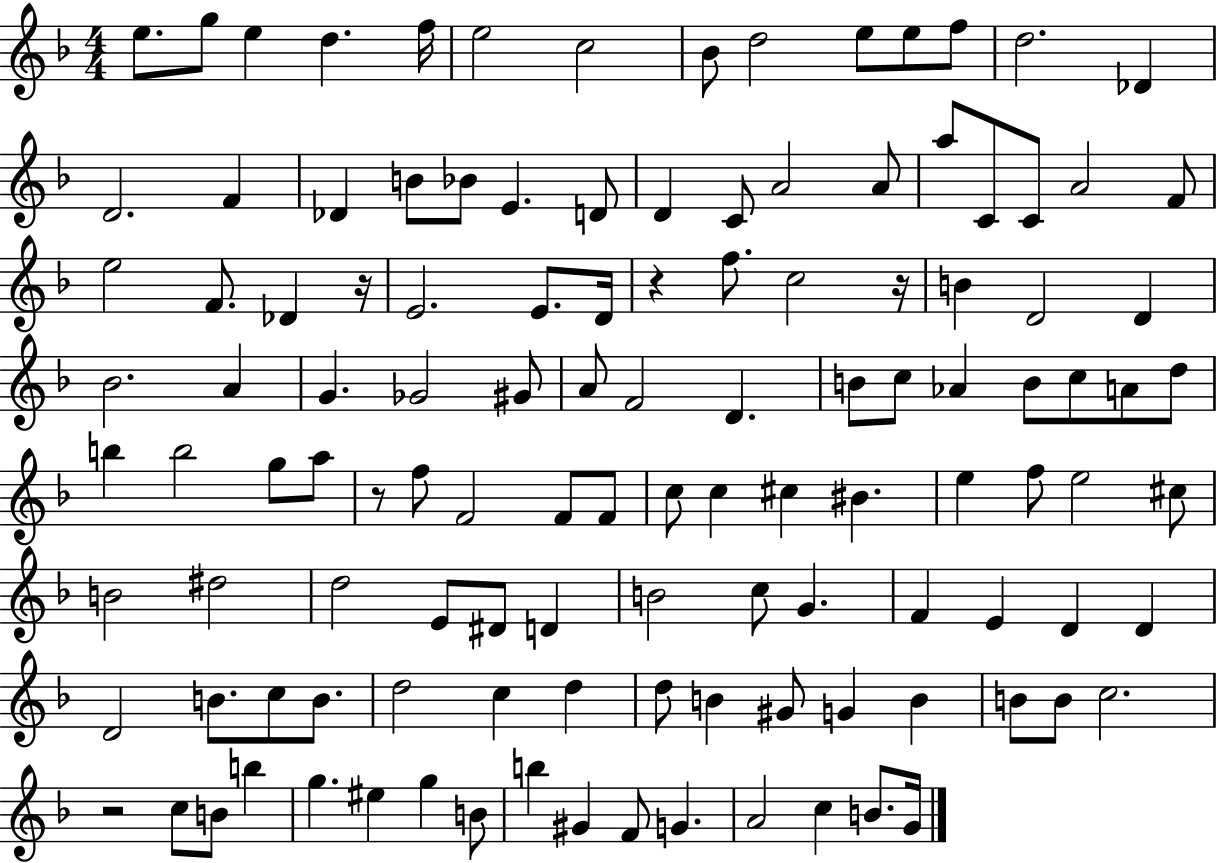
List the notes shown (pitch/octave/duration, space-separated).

E5/e. G5/e E5/q D5/q. F5/s E5/h C5/h Bb4/e D5/h E5/e E5/e F5/e D5/h. Db4/q D4/h. F4/q Db4/q B4/e Bb4/e E4/q. D4/e D4/q C4/e A4/h A4/e A5/e C4/e C4/e A4/h F4/e E5/h F4/e. Db4/q R/s E4/h. E4/e. D4/s R/q F5/e. C5/h R/s B4/q D4/h D4/q Bb4/h. A4/q G4/q. Gb4/h G#4/e A4/e F4/h D4/q. B4/e C5/e Ab4/q B4/e C5/e A4/e D5/e B5/q B5/h G5/e A5/e R/e F5/e F4/h F4/e F4/e C5/e C5/q C#5/q B#4/q. E5/q F5/e E5/h C#5/e B4/h D#5/h D5/h E4/e D#4/e D4/q B4/h C5/e G4/q. F4/q E4/q D4/q D4/q D4/h B4/e. C5/e B4/e. D5/h C5/q D5/q D5/e B4/q G#4/e G4/q B4/q B4/e B4/e C5/h. R/h C5/e B4/e B5/q G5/q. E#5/q G5/q B4/e B5/q G#4/q F4/e G4/q. A4/h C5/q B4/e. G4/s